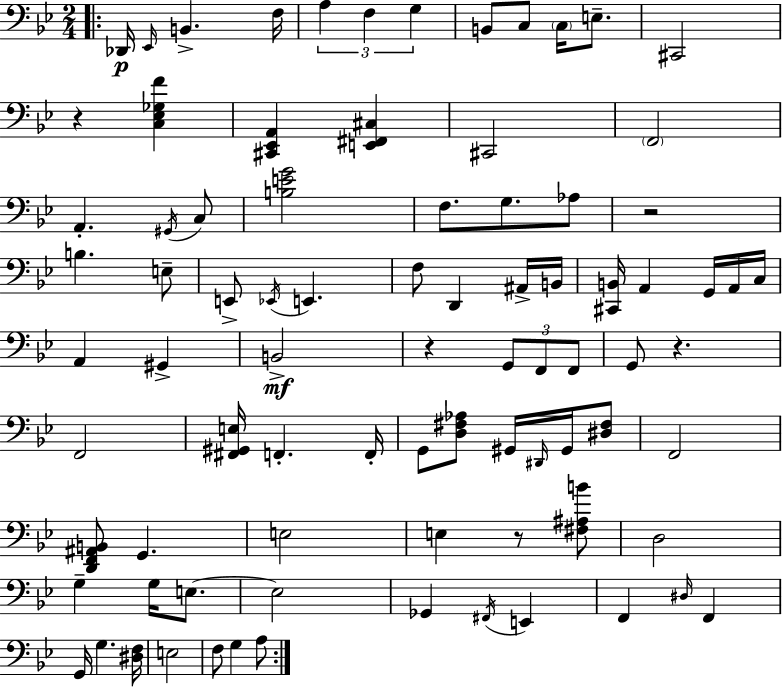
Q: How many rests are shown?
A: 5